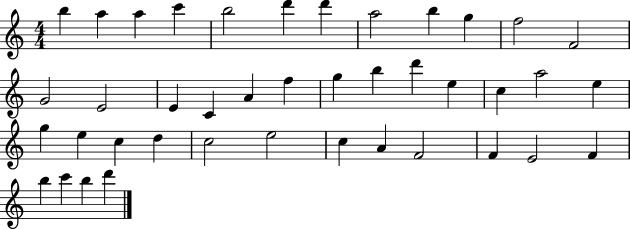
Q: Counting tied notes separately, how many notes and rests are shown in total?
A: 41